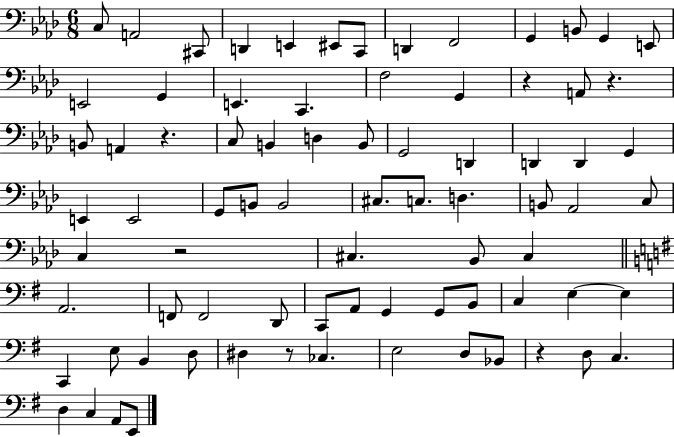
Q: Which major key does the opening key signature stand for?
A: Ab major